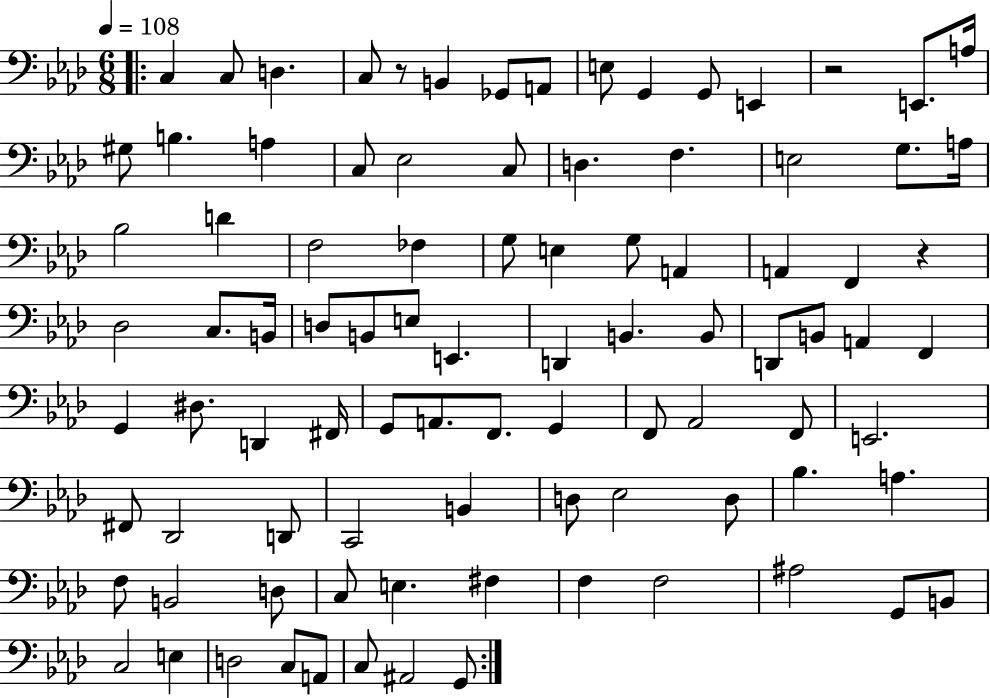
X:1
T:
M:6/8
L:1/8
Q:1/4=108
K:Ab clef=bass
|: C,2 C, =D,3 | C, z =B,,2 _G,, =A,, | =E, G,,2 G,, =E,,2 | z4 =E,,3/2 =A,/2 |
^G, =B,3 =A,2 | C, E,4 C, | =D,3 F,3 | =E,4 G,3/2 =A,/2 |
B,4 =D2 | F,4 _F,2 | G, =E,2 G, =A,,2 | =A,,2 F,,2 z2 |
D,4 C,3/2 =B,,/2 | =D, =B,, =E, =E,,3 | =D,,2 =B,,3 =B,, | =D,, =B,, =A,,2 F,,2 |
G,,2 ^D,3/2 =D,,2 ^F,,/2 | G,, =A,,3/2 F,,3/2 G,,2 | F,, A,,4 F,, | =E,,6 |
^F,, D,,4 =D,, | C,,4 =B,,2 | =D, E,4 =D, | B,3 =A,3 |
F, =B,,4 =D, | C, =E,3 ^F,2 | F,2 F,4 | ^A,4 G,, =B,, |
C,4 =E,2 | =D,4 C, =A,, | C, ^A,,4 G,, :|